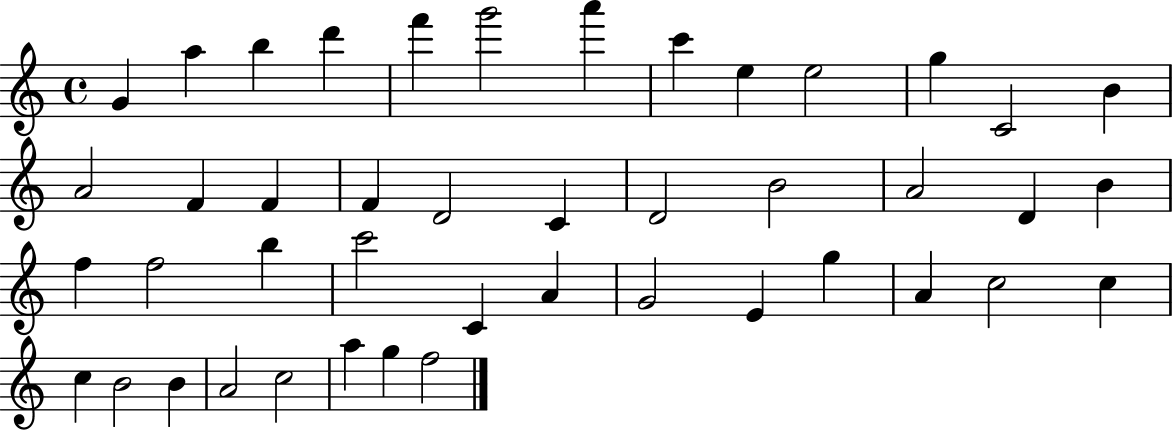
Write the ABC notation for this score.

X:1
T:
M:C
L:1/8
K:C
G2 a2 b2 d'2 | f'2 g'4 a'2 | c'2 e2 e4 | g2 C4 B2 |
A4 F2 F2 | F2 D4 C2 | D4 B4 | A4 D2 B2 |
f2 f4 b2 | c'4 C2 A2 | G4 E2 g2 | A2 c4 c2 |
c2 B4 B2 | A4 c4 | a2 g2 f4 |]